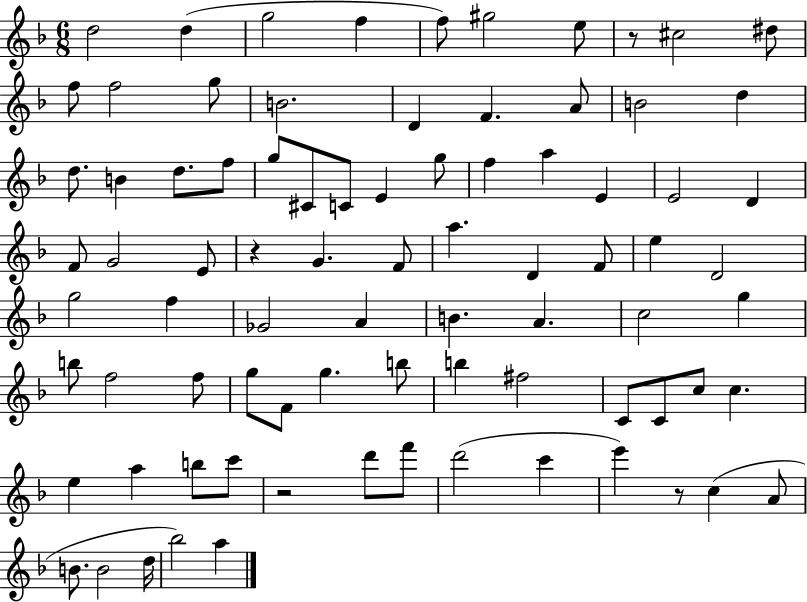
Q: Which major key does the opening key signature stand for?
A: F major